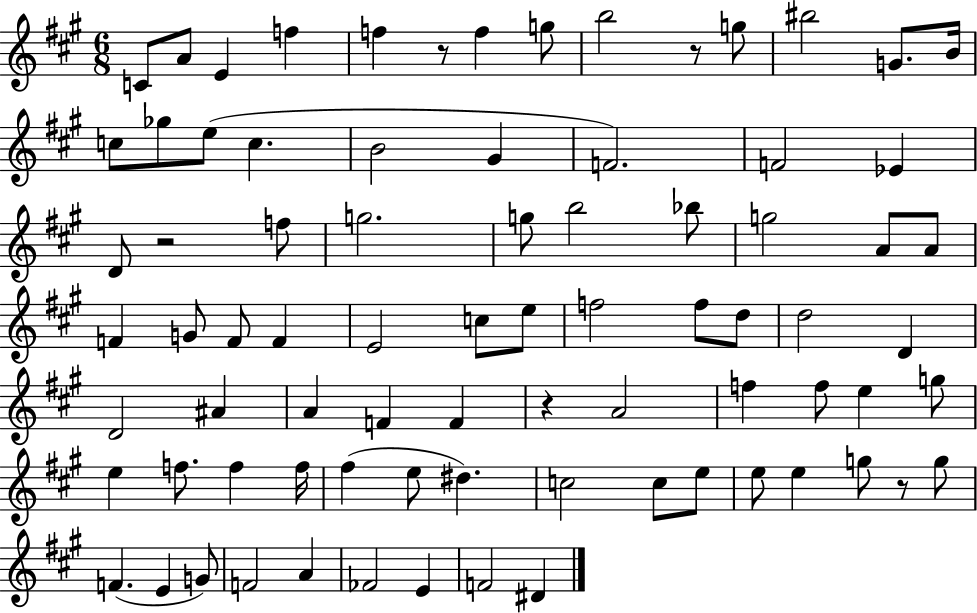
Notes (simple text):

C4/e A4/e E4/q F5/q F5/q R/e F5/q G5/e B5/h R/e G5/e B#5/h G4/e. B4/s C5/e Gb5/e E5/e C5/q. B4/h G#4/q F4/h. F4/h Eb4/q D4/e R/h F5/e G5/h. G5/e B5/h Bb5/e G5/h A4/e A4/e F4/q G4/e F4/e F4/q E4/h C5/e E5/e F5/h F5/e D5/e D5/h D4/q D4/h A#4/q A4/q F4/q F4/q R/q A4/h F5/q F5/e E5/q G5/e E5/q F5/e. F5/q F5/s F#5/q E5/e D#5/q. C5/h C5/e E5/e E5/e E5/q G5/e R/e G5/e F4/q. E4/q G4/e F4/h A4/q Fb4/h E4/q F4/h D#4/q